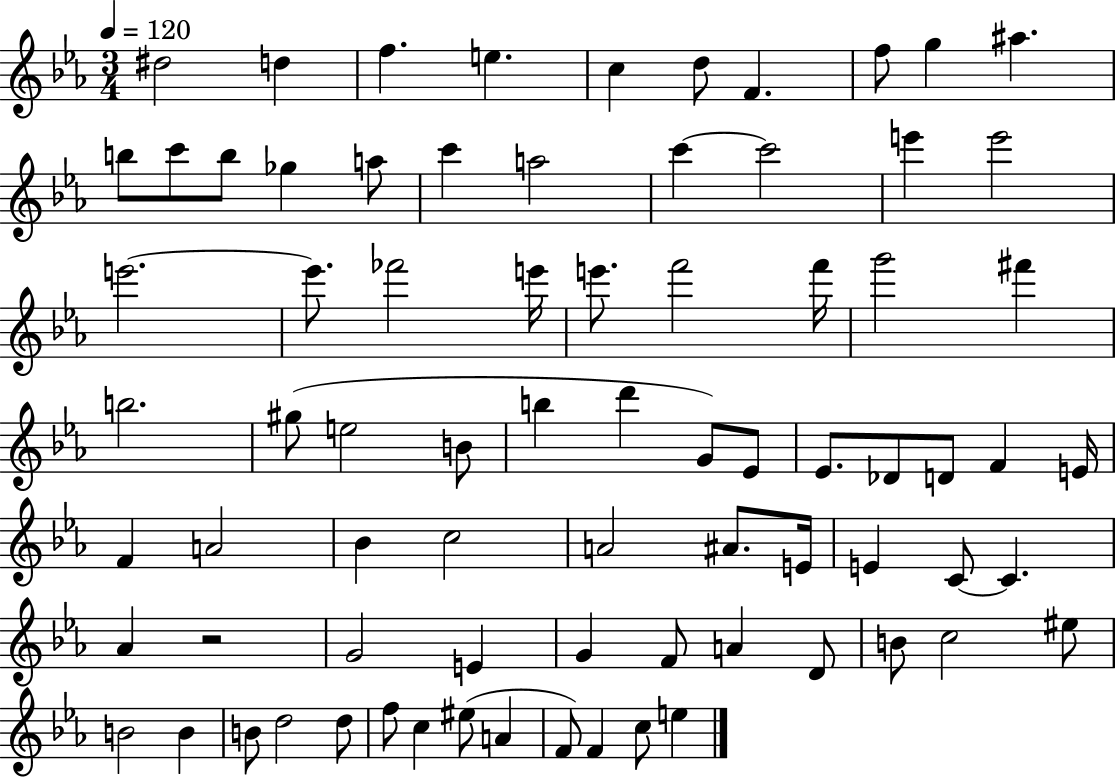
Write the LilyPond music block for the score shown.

{
  \clef treble
  \numericTimeSignature
  \time 3/4
  \key ees \major
  \tempo 4 = 120
  dis''2 d''4 | f''4. e''4. | c''4 d''8 f'4. | f''8 g''4 ais''4. | \break b''8 c'''8 b''8 ges''4 a''8 | c'''4 a''2 | c'''4~ c'''2 | e'''4 e'''2 | \break e'''2.~ | e'''8. fes'''2 e'''16 | e'''8. f'''2 f'''16 | g'''2 fis'''4 | \break b''2. | gis''8( e''2 b'8 | b''4 d'''4 g'8) ees'8 | ees'8. des'8 d'8 f'4 e'16 | \break f'4 a'2 | bes'4 c''2 | a'2 ais'8. e'16 | e'4 c'8~ c'4. | \break aes'4 r2 | g'2 e'4 | g'4 f'8 a'4 d'8 | b'8 c''2 eis''8 | \break b'2 b'4 | b'8 d''2 d''8 | f''8 c''4 eis''8( a'4 | f'8) f'4 c''8 e''4 | \break \bar "|."
}